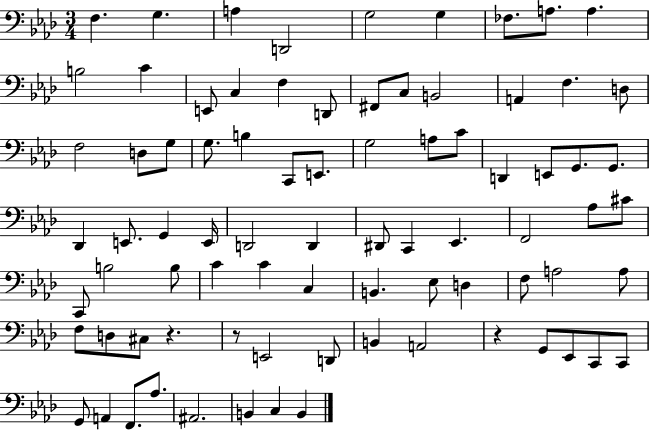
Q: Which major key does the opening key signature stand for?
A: Ab major